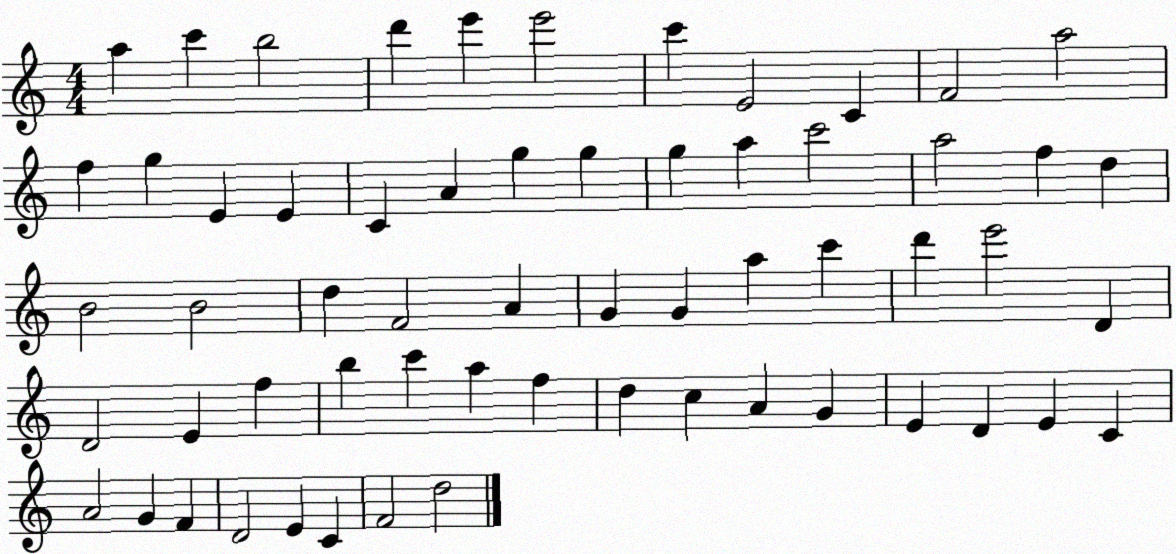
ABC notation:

X:1
T:
M:4/4
L:1/8
K:C
a2 c'2 b4 | d'2 e'2 e'4 | c'2 E4 C2 | F4 a4 |
f2 g2 E2 E2 | C2 A2 g2 g2 | g2 a2 c'4 | a4 f2 d2 |
B4 B4 | d2 F4 A2 | G2 G2 a2 c'2 | d'2 e'4 D2 |
D4 E2 f2 | b2 c'2 a2 f2 | d2 c2 A2 G2 | E2 D2 E2 C2 |
A4 G2 F2 | D4 E2 C2 | F4 d4 |]